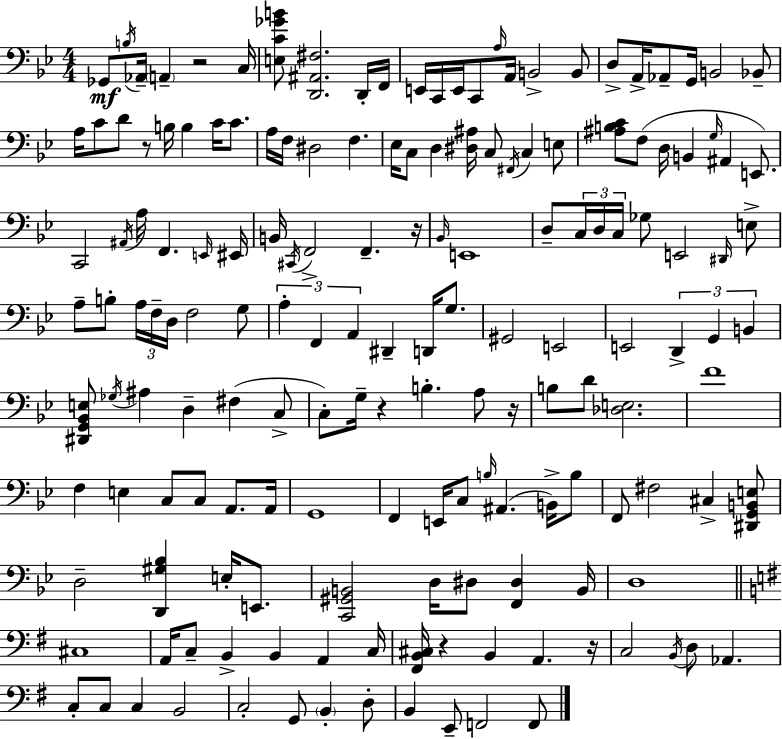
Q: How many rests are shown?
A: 7